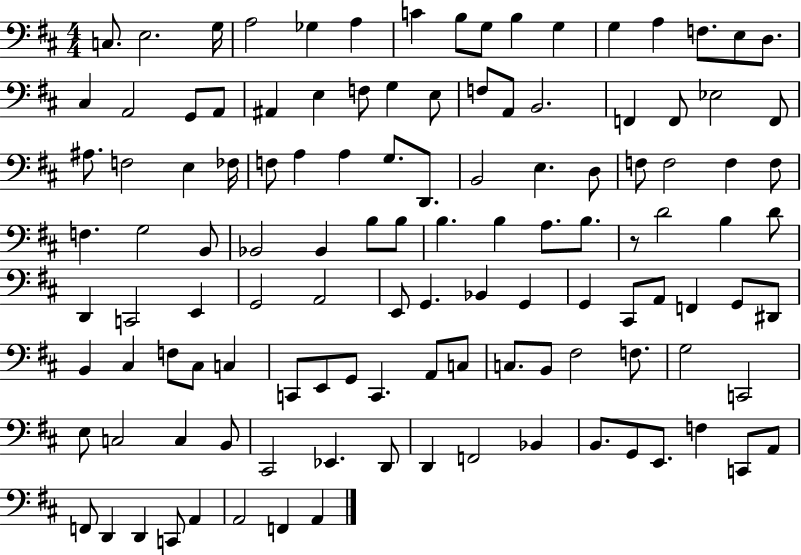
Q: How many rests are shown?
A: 1